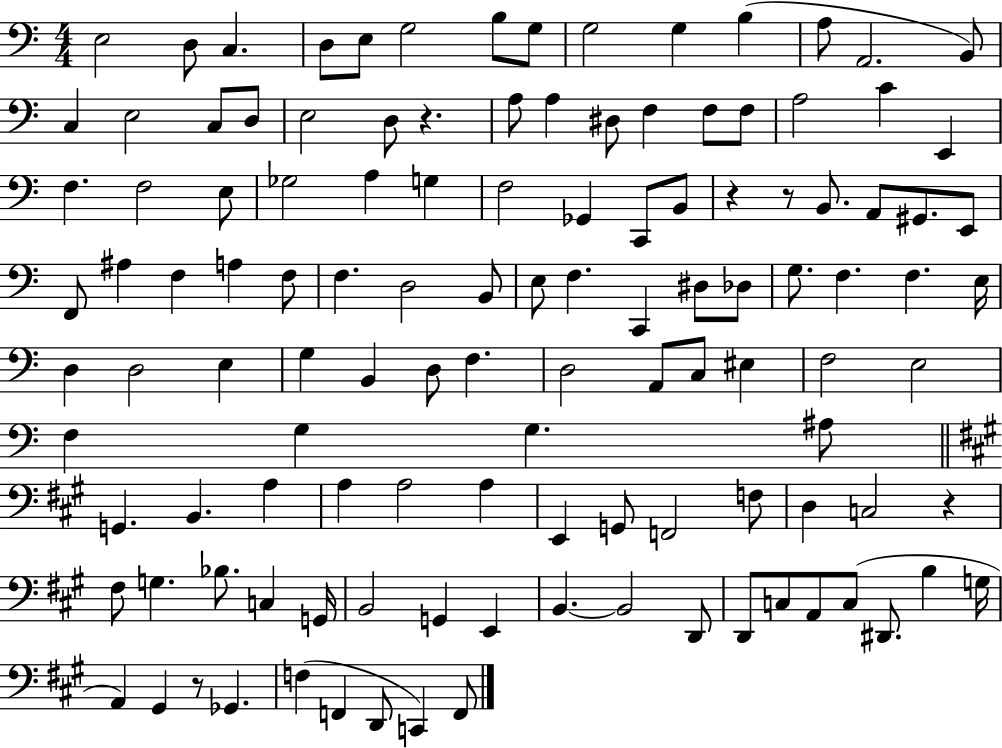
{
  \clef bass
  \numericTimeSignature
  \time 4/4
  \key c \major
  e2 d8 c4. | d8 e8 g2 b8 g8 | g2 g4 b4( | a8 a,2. b,8) | \break c4 e2 c8 d8 | e2 d8 r4. | a8 a4 dis8 f4 f8 f8 | a2 c'4 e,4 | \break f4. f2 e8 | ges2 a4 g4 | f2 ges,4 c,8 b,8 | r4 r8 b,8. a,8 gis,8. e,8 | \break f,8 ais4 f4 a4 f8 | f4. d2 b,8 | e8 f4. c,4 dis8 des8 | g8. f4. f4. e16 | \break d4 d2 e4 | g4 b,4 d8 f4. | d2 a,8 c8 eis4 | f2 e2 | \break f4 g4 g4. ais8 | \bar "||" \break \key a \major g,4. b,4. a4 | a4 a2 a4 | e,4 g,8 f,2 f8 | d4 c2 r4 | \break fis8 g4. bes8. c4 g,16 | b,2 g,4 e,4 | b,4.~ b,2 d,8 | d,8 c8 a,8 c8( dis,8. b4 g16 | \break a,4) gis,4 r8 ges,4. | f4( f,4 d,8 c,4) f,8 | \bar "|."
}